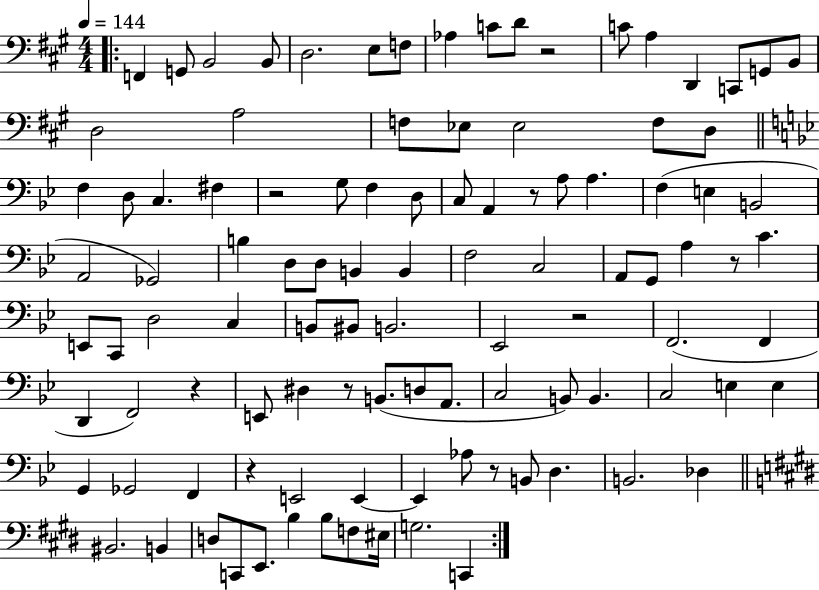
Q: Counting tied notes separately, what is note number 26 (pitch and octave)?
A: C3